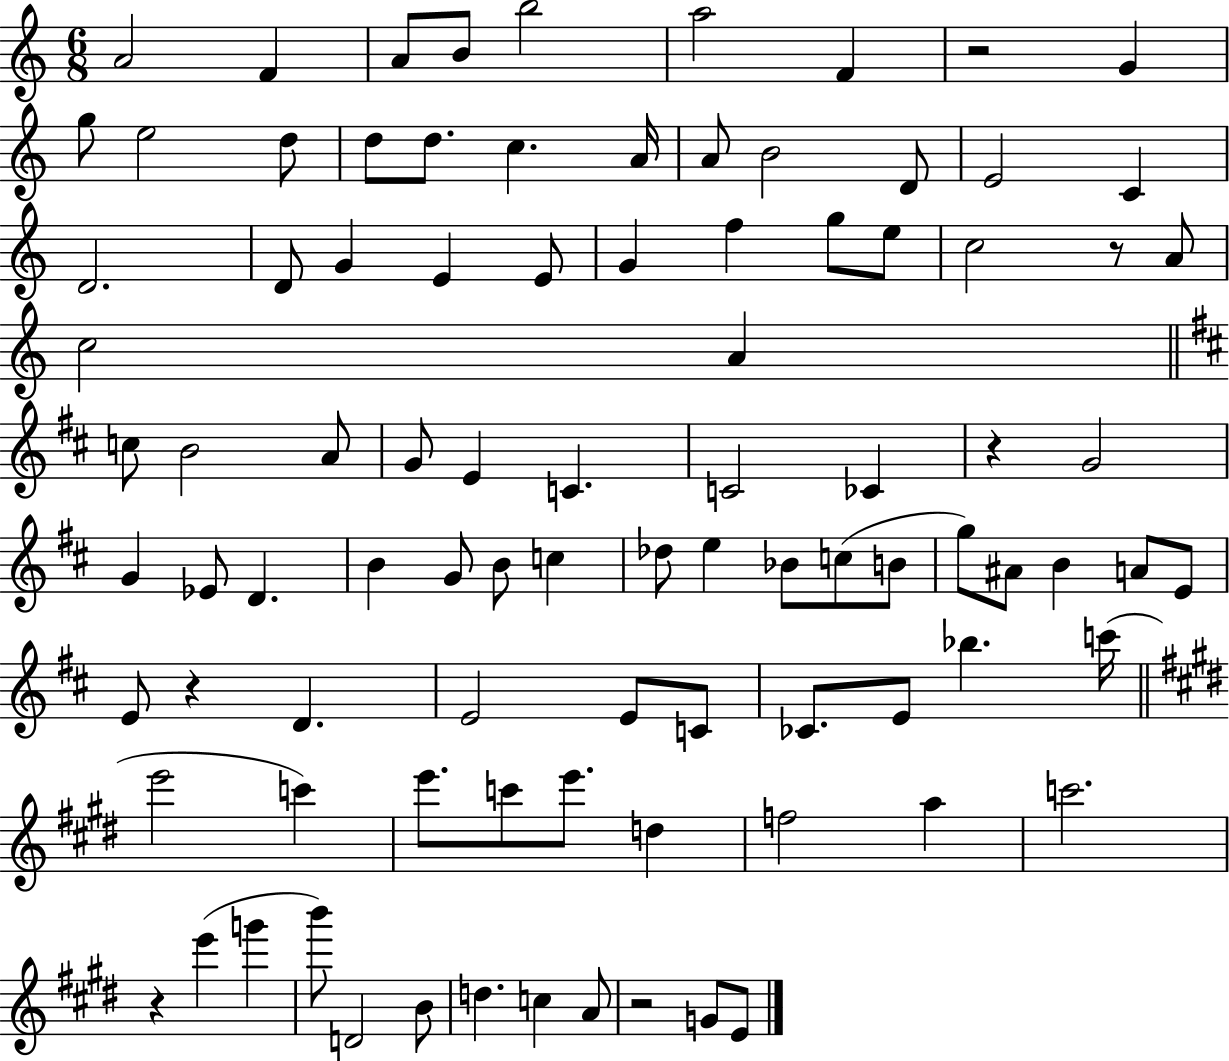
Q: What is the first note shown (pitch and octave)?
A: A4